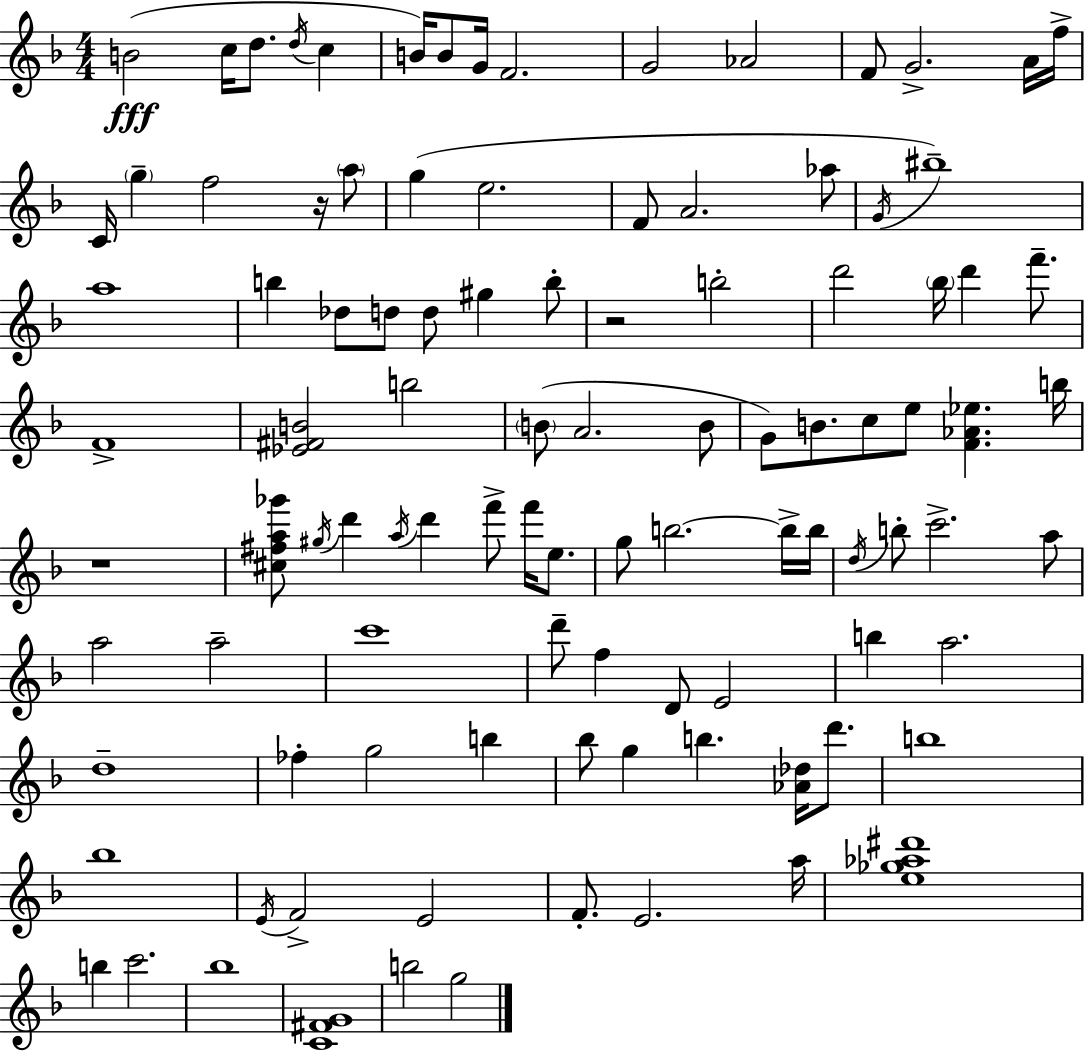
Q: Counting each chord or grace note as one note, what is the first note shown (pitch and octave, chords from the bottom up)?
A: B4